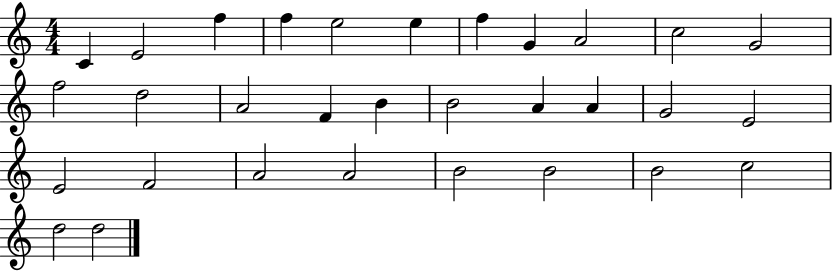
{
  \clef treble
  \numericTimeSignature
  \time 4/4
  \key c \major
  c'4 e'2 f''4 | f''4 e''2 e''4 | f''4 g'4 a'2 | c''2 g'2 | \break f''2 d''2 | a'2 f'4 b'4 | b'2 a'4 a'4 | g'2 e'2 | \break e'2 f'2 | a'2 a'2 | b'2 b'2 | b'2 c''2 | \break d''2 d''2 | \bar "|."
}